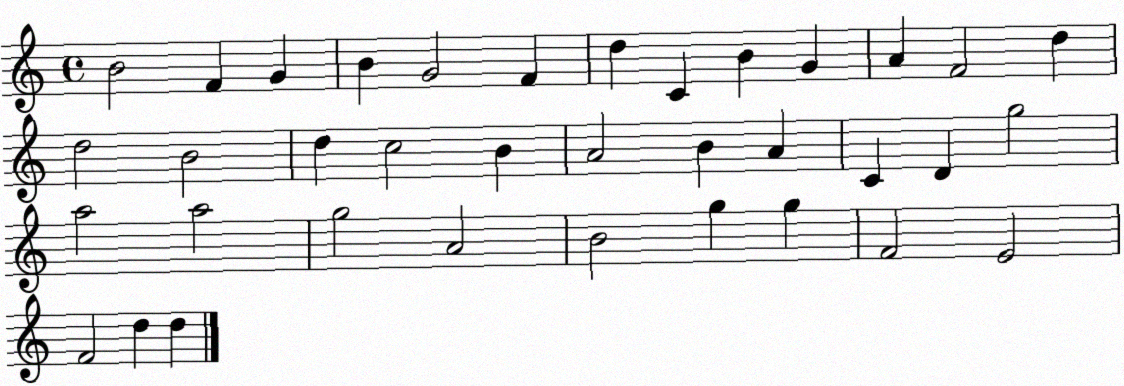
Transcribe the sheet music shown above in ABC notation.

X:1
T:
M:C
L:1/8
K:C
B4 F2 G2 | B2 G4 F2 | d2 C2 B2 G2 | A2 F4 d2 |
d4 B4 | d2 c4 B2 | A4 B2 A2 | C2 D2 g4 |
a4 a4 | g4 A4 | B4 g2 g2 | F4 E4 |
F4 d2 d2 |]